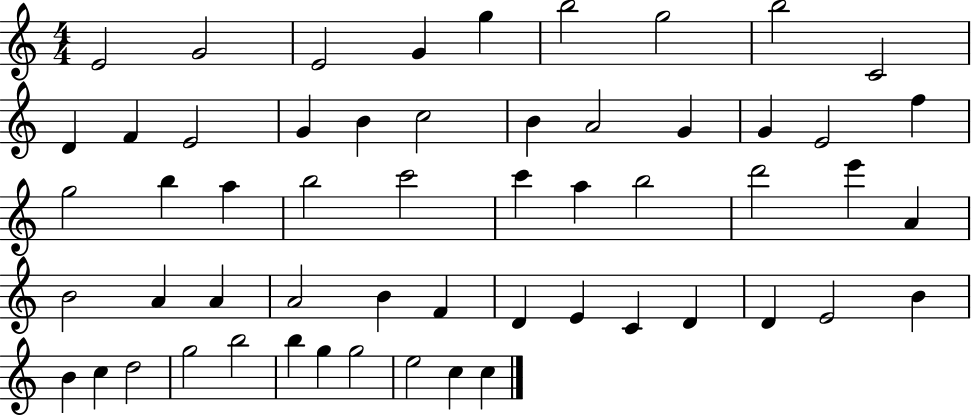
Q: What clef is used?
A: treble